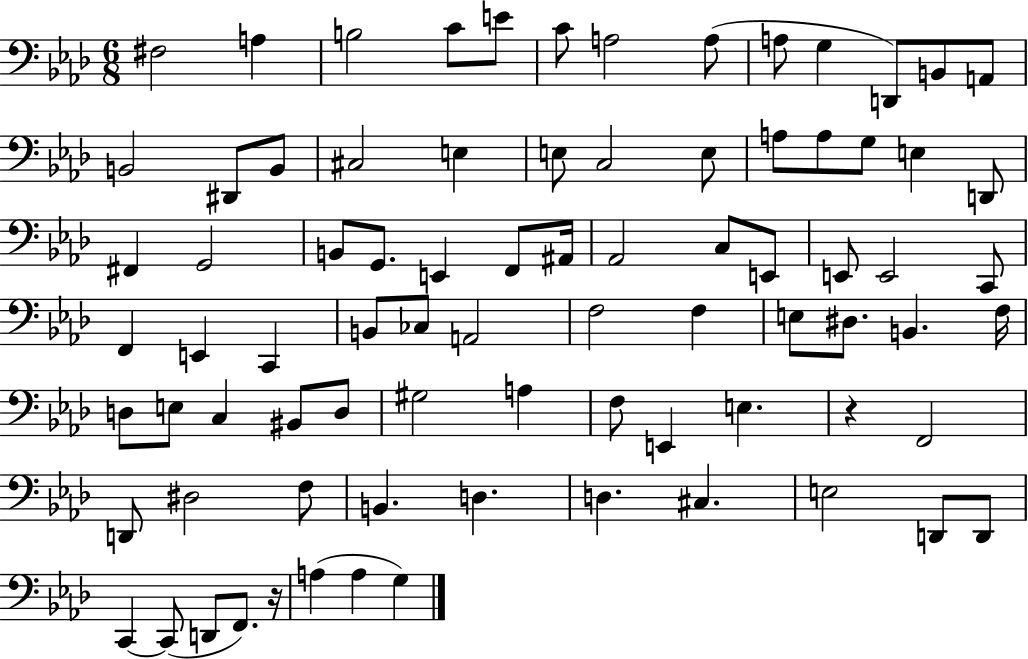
X:1
T:
M:6/8
L:1/8
K:Ab clef=bass
^F,4 =A,2 | =B,4 C =E | C =A,4 (=A, | =A, G,2 =D,,) =B,, =A,, |
=B,,4 ^D,, =B,, | ^C,4 =E,2 | =E, C,4 =E, | =A, =A, G, =E,2 =D,, |
^F,,2 G,,4 | =B,, G,,3/2 =E,,2 F,, ^A,,/2 | A,,4 C, =E,, | =E,, =E,,4 C,, |
F,,2 =E,,2 C,,2 | =B,, _C, =A,,4 | F,4 F,2 | =E, ^D,3/2 =B,,3 F,/2 |
=D, =E, C,2 ^B,, =D, | ^G,4 =A,2 | F, =E,,2 =E,3 | z2 F,,4 |
=D,, ^D,4 F, | =B,,3 =D,3 | =D,3 ^C,3 | =E,4 =D,, =D,, |
C,,2- (C,, =D,, F,,3/2) z/2 | (=A,2 =A,2 G,2) |]